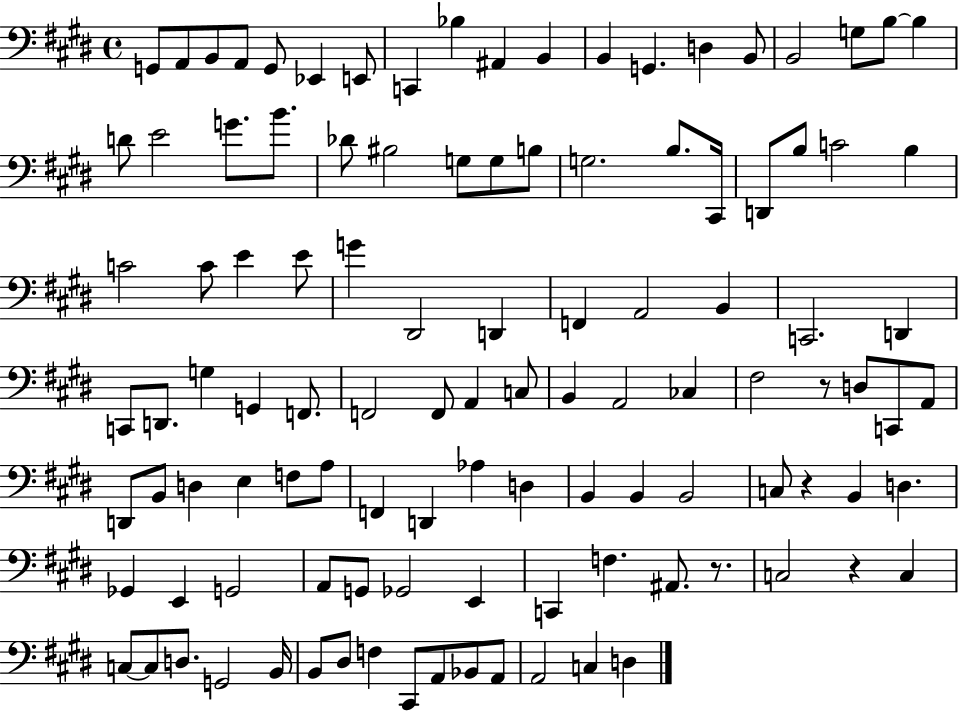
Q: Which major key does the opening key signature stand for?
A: E major